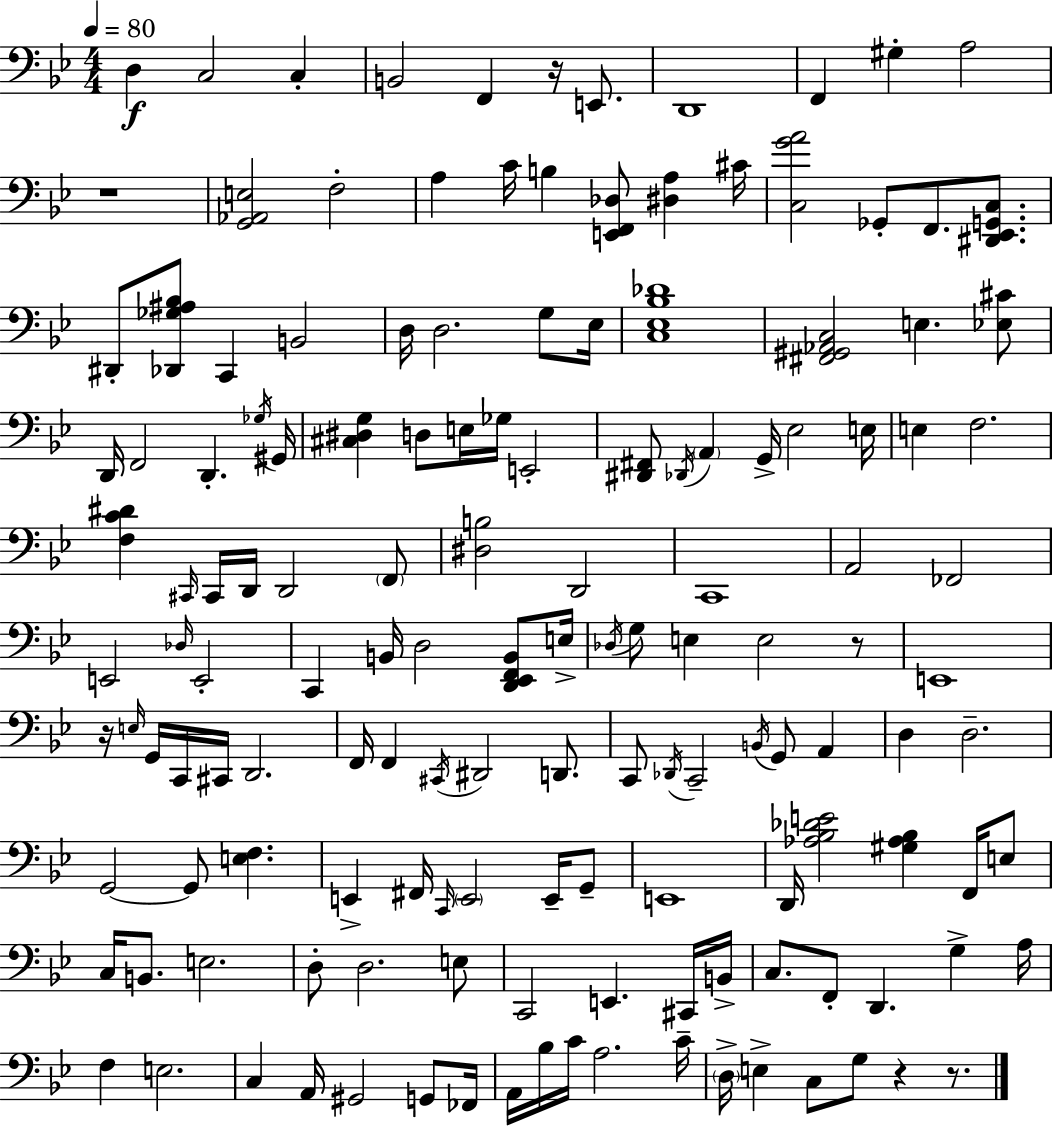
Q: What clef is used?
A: bass